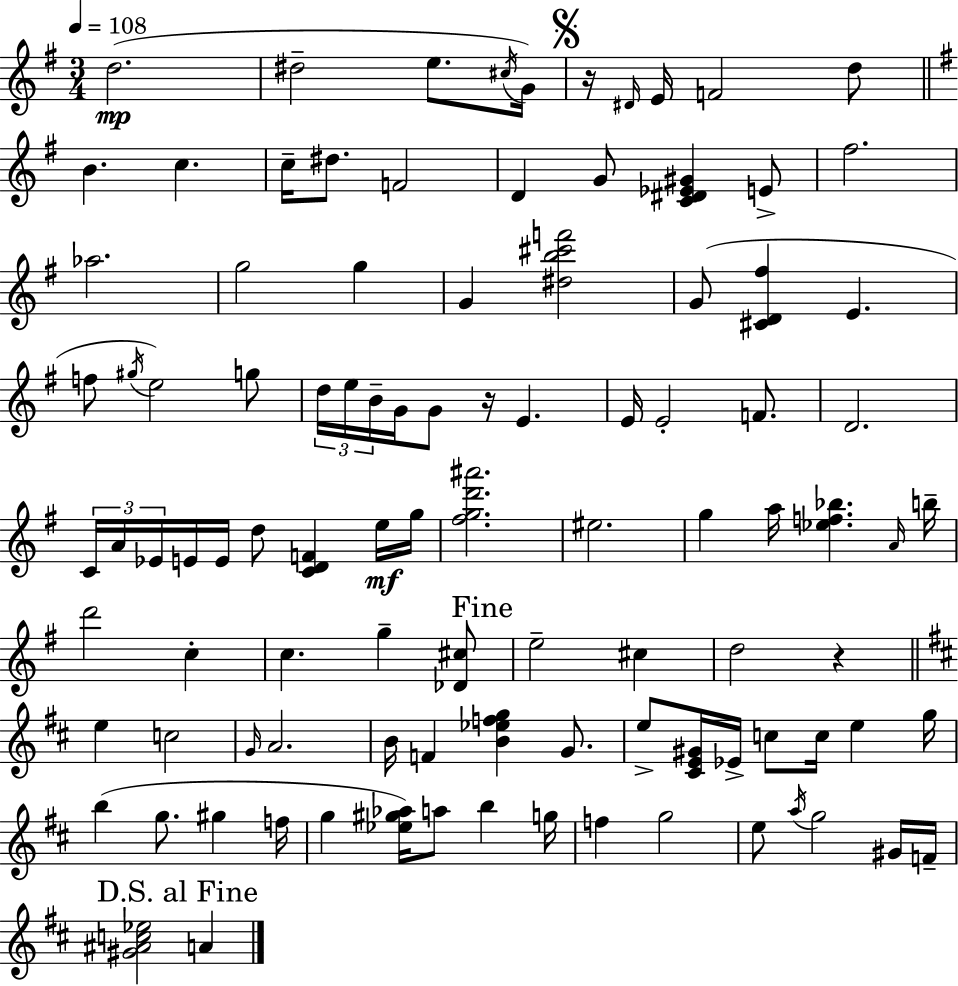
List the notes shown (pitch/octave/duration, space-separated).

D5/h. D#5/h E5/e. {C#5/s} G4/s R/s {D#4/s} E4/s F4/h D5/e B4/q. C5/q. C5/s D#5/e. F4/h D4/q G4/e [C4,D#4,Eb4,G#4]/q E4/e F#5/h. Ab5/h. G5/h G5/q G4/q [D#5,B5,C#6,F6]/h G4/e [C#4,D4,F#5]/q E4/q. F5/e {G#5/s} E5/h G5/e 3(D5/s E5/s B4/s) G4/s G4/e R/s E4/q. E4/s E4/h F4/e. D4/h. 3(C4/s A4/s Eb4/s) E4/s E4/s D5/e [C4,D4,F4]/q E5/s G5/s [F#5,G5,D6,A#6]/h. E#5/h. G5/q A5/s [Eb5,F5,Bb5]/q. {A4/s} B5/s D6/h C5/q C5/q. G5/q [Db4,C#5]/e E5/h C#5/q D5/h R/q E5/q C5/h {G4/s} A4/h. B4/s F4/q [B4,Eb5,F5,G5]/q G4/e. E5/e [C#4,E4,G#4]/s Eb4/s C5/e C5/s E5/q G5/s B5/q G5/e. G#5/q F5/s G5/q [Eb5,G#5,Ab5]/s A5/e B5/q G5/s F5/q G5/h E5/e {A5/s} G5/h G#4/s F4/s [G#4,A#4,C5,Eb5]/h A4/q